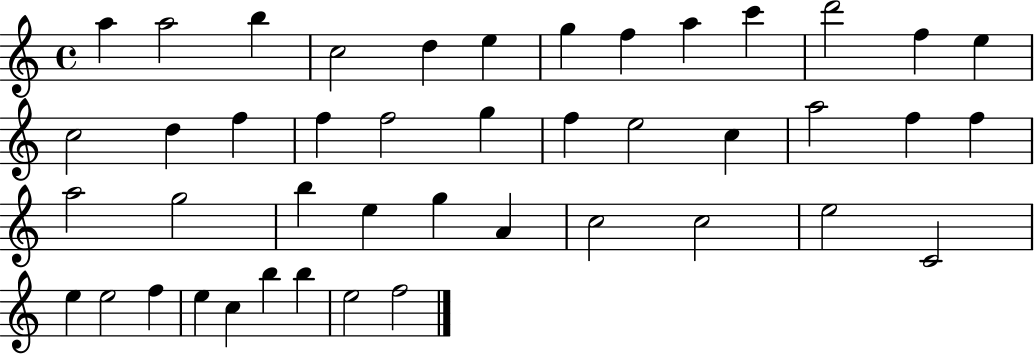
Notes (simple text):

A5/q A5/h B5/q C5/h D5/q E5/q G5/q F5/q A5/q C6/q D6/h F5/q E5/q C5/h D5/q F5/q F5/q F5/h G5/q F5/q E5/h C5/q A5/h F5/q F5/q A5/h G5/h B5/q E5/q G5/q A4/q C5/h C5/h E5/h C4/h E5/q E5/h F5/q E5/q C5/q B5/q B5/q E5/h F5/h